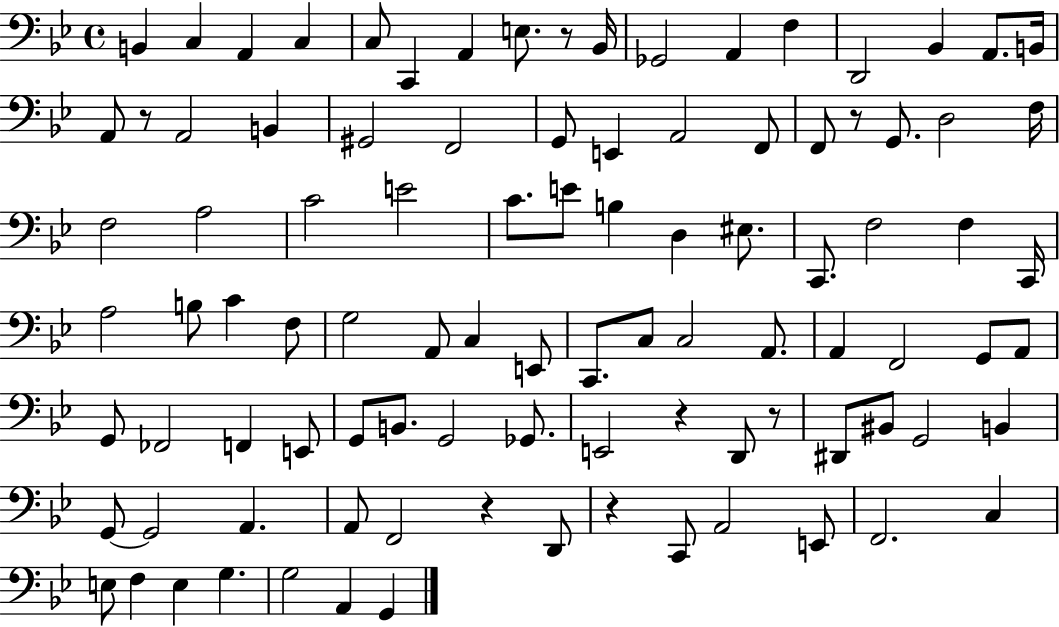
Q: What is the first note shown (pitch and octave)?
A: B2